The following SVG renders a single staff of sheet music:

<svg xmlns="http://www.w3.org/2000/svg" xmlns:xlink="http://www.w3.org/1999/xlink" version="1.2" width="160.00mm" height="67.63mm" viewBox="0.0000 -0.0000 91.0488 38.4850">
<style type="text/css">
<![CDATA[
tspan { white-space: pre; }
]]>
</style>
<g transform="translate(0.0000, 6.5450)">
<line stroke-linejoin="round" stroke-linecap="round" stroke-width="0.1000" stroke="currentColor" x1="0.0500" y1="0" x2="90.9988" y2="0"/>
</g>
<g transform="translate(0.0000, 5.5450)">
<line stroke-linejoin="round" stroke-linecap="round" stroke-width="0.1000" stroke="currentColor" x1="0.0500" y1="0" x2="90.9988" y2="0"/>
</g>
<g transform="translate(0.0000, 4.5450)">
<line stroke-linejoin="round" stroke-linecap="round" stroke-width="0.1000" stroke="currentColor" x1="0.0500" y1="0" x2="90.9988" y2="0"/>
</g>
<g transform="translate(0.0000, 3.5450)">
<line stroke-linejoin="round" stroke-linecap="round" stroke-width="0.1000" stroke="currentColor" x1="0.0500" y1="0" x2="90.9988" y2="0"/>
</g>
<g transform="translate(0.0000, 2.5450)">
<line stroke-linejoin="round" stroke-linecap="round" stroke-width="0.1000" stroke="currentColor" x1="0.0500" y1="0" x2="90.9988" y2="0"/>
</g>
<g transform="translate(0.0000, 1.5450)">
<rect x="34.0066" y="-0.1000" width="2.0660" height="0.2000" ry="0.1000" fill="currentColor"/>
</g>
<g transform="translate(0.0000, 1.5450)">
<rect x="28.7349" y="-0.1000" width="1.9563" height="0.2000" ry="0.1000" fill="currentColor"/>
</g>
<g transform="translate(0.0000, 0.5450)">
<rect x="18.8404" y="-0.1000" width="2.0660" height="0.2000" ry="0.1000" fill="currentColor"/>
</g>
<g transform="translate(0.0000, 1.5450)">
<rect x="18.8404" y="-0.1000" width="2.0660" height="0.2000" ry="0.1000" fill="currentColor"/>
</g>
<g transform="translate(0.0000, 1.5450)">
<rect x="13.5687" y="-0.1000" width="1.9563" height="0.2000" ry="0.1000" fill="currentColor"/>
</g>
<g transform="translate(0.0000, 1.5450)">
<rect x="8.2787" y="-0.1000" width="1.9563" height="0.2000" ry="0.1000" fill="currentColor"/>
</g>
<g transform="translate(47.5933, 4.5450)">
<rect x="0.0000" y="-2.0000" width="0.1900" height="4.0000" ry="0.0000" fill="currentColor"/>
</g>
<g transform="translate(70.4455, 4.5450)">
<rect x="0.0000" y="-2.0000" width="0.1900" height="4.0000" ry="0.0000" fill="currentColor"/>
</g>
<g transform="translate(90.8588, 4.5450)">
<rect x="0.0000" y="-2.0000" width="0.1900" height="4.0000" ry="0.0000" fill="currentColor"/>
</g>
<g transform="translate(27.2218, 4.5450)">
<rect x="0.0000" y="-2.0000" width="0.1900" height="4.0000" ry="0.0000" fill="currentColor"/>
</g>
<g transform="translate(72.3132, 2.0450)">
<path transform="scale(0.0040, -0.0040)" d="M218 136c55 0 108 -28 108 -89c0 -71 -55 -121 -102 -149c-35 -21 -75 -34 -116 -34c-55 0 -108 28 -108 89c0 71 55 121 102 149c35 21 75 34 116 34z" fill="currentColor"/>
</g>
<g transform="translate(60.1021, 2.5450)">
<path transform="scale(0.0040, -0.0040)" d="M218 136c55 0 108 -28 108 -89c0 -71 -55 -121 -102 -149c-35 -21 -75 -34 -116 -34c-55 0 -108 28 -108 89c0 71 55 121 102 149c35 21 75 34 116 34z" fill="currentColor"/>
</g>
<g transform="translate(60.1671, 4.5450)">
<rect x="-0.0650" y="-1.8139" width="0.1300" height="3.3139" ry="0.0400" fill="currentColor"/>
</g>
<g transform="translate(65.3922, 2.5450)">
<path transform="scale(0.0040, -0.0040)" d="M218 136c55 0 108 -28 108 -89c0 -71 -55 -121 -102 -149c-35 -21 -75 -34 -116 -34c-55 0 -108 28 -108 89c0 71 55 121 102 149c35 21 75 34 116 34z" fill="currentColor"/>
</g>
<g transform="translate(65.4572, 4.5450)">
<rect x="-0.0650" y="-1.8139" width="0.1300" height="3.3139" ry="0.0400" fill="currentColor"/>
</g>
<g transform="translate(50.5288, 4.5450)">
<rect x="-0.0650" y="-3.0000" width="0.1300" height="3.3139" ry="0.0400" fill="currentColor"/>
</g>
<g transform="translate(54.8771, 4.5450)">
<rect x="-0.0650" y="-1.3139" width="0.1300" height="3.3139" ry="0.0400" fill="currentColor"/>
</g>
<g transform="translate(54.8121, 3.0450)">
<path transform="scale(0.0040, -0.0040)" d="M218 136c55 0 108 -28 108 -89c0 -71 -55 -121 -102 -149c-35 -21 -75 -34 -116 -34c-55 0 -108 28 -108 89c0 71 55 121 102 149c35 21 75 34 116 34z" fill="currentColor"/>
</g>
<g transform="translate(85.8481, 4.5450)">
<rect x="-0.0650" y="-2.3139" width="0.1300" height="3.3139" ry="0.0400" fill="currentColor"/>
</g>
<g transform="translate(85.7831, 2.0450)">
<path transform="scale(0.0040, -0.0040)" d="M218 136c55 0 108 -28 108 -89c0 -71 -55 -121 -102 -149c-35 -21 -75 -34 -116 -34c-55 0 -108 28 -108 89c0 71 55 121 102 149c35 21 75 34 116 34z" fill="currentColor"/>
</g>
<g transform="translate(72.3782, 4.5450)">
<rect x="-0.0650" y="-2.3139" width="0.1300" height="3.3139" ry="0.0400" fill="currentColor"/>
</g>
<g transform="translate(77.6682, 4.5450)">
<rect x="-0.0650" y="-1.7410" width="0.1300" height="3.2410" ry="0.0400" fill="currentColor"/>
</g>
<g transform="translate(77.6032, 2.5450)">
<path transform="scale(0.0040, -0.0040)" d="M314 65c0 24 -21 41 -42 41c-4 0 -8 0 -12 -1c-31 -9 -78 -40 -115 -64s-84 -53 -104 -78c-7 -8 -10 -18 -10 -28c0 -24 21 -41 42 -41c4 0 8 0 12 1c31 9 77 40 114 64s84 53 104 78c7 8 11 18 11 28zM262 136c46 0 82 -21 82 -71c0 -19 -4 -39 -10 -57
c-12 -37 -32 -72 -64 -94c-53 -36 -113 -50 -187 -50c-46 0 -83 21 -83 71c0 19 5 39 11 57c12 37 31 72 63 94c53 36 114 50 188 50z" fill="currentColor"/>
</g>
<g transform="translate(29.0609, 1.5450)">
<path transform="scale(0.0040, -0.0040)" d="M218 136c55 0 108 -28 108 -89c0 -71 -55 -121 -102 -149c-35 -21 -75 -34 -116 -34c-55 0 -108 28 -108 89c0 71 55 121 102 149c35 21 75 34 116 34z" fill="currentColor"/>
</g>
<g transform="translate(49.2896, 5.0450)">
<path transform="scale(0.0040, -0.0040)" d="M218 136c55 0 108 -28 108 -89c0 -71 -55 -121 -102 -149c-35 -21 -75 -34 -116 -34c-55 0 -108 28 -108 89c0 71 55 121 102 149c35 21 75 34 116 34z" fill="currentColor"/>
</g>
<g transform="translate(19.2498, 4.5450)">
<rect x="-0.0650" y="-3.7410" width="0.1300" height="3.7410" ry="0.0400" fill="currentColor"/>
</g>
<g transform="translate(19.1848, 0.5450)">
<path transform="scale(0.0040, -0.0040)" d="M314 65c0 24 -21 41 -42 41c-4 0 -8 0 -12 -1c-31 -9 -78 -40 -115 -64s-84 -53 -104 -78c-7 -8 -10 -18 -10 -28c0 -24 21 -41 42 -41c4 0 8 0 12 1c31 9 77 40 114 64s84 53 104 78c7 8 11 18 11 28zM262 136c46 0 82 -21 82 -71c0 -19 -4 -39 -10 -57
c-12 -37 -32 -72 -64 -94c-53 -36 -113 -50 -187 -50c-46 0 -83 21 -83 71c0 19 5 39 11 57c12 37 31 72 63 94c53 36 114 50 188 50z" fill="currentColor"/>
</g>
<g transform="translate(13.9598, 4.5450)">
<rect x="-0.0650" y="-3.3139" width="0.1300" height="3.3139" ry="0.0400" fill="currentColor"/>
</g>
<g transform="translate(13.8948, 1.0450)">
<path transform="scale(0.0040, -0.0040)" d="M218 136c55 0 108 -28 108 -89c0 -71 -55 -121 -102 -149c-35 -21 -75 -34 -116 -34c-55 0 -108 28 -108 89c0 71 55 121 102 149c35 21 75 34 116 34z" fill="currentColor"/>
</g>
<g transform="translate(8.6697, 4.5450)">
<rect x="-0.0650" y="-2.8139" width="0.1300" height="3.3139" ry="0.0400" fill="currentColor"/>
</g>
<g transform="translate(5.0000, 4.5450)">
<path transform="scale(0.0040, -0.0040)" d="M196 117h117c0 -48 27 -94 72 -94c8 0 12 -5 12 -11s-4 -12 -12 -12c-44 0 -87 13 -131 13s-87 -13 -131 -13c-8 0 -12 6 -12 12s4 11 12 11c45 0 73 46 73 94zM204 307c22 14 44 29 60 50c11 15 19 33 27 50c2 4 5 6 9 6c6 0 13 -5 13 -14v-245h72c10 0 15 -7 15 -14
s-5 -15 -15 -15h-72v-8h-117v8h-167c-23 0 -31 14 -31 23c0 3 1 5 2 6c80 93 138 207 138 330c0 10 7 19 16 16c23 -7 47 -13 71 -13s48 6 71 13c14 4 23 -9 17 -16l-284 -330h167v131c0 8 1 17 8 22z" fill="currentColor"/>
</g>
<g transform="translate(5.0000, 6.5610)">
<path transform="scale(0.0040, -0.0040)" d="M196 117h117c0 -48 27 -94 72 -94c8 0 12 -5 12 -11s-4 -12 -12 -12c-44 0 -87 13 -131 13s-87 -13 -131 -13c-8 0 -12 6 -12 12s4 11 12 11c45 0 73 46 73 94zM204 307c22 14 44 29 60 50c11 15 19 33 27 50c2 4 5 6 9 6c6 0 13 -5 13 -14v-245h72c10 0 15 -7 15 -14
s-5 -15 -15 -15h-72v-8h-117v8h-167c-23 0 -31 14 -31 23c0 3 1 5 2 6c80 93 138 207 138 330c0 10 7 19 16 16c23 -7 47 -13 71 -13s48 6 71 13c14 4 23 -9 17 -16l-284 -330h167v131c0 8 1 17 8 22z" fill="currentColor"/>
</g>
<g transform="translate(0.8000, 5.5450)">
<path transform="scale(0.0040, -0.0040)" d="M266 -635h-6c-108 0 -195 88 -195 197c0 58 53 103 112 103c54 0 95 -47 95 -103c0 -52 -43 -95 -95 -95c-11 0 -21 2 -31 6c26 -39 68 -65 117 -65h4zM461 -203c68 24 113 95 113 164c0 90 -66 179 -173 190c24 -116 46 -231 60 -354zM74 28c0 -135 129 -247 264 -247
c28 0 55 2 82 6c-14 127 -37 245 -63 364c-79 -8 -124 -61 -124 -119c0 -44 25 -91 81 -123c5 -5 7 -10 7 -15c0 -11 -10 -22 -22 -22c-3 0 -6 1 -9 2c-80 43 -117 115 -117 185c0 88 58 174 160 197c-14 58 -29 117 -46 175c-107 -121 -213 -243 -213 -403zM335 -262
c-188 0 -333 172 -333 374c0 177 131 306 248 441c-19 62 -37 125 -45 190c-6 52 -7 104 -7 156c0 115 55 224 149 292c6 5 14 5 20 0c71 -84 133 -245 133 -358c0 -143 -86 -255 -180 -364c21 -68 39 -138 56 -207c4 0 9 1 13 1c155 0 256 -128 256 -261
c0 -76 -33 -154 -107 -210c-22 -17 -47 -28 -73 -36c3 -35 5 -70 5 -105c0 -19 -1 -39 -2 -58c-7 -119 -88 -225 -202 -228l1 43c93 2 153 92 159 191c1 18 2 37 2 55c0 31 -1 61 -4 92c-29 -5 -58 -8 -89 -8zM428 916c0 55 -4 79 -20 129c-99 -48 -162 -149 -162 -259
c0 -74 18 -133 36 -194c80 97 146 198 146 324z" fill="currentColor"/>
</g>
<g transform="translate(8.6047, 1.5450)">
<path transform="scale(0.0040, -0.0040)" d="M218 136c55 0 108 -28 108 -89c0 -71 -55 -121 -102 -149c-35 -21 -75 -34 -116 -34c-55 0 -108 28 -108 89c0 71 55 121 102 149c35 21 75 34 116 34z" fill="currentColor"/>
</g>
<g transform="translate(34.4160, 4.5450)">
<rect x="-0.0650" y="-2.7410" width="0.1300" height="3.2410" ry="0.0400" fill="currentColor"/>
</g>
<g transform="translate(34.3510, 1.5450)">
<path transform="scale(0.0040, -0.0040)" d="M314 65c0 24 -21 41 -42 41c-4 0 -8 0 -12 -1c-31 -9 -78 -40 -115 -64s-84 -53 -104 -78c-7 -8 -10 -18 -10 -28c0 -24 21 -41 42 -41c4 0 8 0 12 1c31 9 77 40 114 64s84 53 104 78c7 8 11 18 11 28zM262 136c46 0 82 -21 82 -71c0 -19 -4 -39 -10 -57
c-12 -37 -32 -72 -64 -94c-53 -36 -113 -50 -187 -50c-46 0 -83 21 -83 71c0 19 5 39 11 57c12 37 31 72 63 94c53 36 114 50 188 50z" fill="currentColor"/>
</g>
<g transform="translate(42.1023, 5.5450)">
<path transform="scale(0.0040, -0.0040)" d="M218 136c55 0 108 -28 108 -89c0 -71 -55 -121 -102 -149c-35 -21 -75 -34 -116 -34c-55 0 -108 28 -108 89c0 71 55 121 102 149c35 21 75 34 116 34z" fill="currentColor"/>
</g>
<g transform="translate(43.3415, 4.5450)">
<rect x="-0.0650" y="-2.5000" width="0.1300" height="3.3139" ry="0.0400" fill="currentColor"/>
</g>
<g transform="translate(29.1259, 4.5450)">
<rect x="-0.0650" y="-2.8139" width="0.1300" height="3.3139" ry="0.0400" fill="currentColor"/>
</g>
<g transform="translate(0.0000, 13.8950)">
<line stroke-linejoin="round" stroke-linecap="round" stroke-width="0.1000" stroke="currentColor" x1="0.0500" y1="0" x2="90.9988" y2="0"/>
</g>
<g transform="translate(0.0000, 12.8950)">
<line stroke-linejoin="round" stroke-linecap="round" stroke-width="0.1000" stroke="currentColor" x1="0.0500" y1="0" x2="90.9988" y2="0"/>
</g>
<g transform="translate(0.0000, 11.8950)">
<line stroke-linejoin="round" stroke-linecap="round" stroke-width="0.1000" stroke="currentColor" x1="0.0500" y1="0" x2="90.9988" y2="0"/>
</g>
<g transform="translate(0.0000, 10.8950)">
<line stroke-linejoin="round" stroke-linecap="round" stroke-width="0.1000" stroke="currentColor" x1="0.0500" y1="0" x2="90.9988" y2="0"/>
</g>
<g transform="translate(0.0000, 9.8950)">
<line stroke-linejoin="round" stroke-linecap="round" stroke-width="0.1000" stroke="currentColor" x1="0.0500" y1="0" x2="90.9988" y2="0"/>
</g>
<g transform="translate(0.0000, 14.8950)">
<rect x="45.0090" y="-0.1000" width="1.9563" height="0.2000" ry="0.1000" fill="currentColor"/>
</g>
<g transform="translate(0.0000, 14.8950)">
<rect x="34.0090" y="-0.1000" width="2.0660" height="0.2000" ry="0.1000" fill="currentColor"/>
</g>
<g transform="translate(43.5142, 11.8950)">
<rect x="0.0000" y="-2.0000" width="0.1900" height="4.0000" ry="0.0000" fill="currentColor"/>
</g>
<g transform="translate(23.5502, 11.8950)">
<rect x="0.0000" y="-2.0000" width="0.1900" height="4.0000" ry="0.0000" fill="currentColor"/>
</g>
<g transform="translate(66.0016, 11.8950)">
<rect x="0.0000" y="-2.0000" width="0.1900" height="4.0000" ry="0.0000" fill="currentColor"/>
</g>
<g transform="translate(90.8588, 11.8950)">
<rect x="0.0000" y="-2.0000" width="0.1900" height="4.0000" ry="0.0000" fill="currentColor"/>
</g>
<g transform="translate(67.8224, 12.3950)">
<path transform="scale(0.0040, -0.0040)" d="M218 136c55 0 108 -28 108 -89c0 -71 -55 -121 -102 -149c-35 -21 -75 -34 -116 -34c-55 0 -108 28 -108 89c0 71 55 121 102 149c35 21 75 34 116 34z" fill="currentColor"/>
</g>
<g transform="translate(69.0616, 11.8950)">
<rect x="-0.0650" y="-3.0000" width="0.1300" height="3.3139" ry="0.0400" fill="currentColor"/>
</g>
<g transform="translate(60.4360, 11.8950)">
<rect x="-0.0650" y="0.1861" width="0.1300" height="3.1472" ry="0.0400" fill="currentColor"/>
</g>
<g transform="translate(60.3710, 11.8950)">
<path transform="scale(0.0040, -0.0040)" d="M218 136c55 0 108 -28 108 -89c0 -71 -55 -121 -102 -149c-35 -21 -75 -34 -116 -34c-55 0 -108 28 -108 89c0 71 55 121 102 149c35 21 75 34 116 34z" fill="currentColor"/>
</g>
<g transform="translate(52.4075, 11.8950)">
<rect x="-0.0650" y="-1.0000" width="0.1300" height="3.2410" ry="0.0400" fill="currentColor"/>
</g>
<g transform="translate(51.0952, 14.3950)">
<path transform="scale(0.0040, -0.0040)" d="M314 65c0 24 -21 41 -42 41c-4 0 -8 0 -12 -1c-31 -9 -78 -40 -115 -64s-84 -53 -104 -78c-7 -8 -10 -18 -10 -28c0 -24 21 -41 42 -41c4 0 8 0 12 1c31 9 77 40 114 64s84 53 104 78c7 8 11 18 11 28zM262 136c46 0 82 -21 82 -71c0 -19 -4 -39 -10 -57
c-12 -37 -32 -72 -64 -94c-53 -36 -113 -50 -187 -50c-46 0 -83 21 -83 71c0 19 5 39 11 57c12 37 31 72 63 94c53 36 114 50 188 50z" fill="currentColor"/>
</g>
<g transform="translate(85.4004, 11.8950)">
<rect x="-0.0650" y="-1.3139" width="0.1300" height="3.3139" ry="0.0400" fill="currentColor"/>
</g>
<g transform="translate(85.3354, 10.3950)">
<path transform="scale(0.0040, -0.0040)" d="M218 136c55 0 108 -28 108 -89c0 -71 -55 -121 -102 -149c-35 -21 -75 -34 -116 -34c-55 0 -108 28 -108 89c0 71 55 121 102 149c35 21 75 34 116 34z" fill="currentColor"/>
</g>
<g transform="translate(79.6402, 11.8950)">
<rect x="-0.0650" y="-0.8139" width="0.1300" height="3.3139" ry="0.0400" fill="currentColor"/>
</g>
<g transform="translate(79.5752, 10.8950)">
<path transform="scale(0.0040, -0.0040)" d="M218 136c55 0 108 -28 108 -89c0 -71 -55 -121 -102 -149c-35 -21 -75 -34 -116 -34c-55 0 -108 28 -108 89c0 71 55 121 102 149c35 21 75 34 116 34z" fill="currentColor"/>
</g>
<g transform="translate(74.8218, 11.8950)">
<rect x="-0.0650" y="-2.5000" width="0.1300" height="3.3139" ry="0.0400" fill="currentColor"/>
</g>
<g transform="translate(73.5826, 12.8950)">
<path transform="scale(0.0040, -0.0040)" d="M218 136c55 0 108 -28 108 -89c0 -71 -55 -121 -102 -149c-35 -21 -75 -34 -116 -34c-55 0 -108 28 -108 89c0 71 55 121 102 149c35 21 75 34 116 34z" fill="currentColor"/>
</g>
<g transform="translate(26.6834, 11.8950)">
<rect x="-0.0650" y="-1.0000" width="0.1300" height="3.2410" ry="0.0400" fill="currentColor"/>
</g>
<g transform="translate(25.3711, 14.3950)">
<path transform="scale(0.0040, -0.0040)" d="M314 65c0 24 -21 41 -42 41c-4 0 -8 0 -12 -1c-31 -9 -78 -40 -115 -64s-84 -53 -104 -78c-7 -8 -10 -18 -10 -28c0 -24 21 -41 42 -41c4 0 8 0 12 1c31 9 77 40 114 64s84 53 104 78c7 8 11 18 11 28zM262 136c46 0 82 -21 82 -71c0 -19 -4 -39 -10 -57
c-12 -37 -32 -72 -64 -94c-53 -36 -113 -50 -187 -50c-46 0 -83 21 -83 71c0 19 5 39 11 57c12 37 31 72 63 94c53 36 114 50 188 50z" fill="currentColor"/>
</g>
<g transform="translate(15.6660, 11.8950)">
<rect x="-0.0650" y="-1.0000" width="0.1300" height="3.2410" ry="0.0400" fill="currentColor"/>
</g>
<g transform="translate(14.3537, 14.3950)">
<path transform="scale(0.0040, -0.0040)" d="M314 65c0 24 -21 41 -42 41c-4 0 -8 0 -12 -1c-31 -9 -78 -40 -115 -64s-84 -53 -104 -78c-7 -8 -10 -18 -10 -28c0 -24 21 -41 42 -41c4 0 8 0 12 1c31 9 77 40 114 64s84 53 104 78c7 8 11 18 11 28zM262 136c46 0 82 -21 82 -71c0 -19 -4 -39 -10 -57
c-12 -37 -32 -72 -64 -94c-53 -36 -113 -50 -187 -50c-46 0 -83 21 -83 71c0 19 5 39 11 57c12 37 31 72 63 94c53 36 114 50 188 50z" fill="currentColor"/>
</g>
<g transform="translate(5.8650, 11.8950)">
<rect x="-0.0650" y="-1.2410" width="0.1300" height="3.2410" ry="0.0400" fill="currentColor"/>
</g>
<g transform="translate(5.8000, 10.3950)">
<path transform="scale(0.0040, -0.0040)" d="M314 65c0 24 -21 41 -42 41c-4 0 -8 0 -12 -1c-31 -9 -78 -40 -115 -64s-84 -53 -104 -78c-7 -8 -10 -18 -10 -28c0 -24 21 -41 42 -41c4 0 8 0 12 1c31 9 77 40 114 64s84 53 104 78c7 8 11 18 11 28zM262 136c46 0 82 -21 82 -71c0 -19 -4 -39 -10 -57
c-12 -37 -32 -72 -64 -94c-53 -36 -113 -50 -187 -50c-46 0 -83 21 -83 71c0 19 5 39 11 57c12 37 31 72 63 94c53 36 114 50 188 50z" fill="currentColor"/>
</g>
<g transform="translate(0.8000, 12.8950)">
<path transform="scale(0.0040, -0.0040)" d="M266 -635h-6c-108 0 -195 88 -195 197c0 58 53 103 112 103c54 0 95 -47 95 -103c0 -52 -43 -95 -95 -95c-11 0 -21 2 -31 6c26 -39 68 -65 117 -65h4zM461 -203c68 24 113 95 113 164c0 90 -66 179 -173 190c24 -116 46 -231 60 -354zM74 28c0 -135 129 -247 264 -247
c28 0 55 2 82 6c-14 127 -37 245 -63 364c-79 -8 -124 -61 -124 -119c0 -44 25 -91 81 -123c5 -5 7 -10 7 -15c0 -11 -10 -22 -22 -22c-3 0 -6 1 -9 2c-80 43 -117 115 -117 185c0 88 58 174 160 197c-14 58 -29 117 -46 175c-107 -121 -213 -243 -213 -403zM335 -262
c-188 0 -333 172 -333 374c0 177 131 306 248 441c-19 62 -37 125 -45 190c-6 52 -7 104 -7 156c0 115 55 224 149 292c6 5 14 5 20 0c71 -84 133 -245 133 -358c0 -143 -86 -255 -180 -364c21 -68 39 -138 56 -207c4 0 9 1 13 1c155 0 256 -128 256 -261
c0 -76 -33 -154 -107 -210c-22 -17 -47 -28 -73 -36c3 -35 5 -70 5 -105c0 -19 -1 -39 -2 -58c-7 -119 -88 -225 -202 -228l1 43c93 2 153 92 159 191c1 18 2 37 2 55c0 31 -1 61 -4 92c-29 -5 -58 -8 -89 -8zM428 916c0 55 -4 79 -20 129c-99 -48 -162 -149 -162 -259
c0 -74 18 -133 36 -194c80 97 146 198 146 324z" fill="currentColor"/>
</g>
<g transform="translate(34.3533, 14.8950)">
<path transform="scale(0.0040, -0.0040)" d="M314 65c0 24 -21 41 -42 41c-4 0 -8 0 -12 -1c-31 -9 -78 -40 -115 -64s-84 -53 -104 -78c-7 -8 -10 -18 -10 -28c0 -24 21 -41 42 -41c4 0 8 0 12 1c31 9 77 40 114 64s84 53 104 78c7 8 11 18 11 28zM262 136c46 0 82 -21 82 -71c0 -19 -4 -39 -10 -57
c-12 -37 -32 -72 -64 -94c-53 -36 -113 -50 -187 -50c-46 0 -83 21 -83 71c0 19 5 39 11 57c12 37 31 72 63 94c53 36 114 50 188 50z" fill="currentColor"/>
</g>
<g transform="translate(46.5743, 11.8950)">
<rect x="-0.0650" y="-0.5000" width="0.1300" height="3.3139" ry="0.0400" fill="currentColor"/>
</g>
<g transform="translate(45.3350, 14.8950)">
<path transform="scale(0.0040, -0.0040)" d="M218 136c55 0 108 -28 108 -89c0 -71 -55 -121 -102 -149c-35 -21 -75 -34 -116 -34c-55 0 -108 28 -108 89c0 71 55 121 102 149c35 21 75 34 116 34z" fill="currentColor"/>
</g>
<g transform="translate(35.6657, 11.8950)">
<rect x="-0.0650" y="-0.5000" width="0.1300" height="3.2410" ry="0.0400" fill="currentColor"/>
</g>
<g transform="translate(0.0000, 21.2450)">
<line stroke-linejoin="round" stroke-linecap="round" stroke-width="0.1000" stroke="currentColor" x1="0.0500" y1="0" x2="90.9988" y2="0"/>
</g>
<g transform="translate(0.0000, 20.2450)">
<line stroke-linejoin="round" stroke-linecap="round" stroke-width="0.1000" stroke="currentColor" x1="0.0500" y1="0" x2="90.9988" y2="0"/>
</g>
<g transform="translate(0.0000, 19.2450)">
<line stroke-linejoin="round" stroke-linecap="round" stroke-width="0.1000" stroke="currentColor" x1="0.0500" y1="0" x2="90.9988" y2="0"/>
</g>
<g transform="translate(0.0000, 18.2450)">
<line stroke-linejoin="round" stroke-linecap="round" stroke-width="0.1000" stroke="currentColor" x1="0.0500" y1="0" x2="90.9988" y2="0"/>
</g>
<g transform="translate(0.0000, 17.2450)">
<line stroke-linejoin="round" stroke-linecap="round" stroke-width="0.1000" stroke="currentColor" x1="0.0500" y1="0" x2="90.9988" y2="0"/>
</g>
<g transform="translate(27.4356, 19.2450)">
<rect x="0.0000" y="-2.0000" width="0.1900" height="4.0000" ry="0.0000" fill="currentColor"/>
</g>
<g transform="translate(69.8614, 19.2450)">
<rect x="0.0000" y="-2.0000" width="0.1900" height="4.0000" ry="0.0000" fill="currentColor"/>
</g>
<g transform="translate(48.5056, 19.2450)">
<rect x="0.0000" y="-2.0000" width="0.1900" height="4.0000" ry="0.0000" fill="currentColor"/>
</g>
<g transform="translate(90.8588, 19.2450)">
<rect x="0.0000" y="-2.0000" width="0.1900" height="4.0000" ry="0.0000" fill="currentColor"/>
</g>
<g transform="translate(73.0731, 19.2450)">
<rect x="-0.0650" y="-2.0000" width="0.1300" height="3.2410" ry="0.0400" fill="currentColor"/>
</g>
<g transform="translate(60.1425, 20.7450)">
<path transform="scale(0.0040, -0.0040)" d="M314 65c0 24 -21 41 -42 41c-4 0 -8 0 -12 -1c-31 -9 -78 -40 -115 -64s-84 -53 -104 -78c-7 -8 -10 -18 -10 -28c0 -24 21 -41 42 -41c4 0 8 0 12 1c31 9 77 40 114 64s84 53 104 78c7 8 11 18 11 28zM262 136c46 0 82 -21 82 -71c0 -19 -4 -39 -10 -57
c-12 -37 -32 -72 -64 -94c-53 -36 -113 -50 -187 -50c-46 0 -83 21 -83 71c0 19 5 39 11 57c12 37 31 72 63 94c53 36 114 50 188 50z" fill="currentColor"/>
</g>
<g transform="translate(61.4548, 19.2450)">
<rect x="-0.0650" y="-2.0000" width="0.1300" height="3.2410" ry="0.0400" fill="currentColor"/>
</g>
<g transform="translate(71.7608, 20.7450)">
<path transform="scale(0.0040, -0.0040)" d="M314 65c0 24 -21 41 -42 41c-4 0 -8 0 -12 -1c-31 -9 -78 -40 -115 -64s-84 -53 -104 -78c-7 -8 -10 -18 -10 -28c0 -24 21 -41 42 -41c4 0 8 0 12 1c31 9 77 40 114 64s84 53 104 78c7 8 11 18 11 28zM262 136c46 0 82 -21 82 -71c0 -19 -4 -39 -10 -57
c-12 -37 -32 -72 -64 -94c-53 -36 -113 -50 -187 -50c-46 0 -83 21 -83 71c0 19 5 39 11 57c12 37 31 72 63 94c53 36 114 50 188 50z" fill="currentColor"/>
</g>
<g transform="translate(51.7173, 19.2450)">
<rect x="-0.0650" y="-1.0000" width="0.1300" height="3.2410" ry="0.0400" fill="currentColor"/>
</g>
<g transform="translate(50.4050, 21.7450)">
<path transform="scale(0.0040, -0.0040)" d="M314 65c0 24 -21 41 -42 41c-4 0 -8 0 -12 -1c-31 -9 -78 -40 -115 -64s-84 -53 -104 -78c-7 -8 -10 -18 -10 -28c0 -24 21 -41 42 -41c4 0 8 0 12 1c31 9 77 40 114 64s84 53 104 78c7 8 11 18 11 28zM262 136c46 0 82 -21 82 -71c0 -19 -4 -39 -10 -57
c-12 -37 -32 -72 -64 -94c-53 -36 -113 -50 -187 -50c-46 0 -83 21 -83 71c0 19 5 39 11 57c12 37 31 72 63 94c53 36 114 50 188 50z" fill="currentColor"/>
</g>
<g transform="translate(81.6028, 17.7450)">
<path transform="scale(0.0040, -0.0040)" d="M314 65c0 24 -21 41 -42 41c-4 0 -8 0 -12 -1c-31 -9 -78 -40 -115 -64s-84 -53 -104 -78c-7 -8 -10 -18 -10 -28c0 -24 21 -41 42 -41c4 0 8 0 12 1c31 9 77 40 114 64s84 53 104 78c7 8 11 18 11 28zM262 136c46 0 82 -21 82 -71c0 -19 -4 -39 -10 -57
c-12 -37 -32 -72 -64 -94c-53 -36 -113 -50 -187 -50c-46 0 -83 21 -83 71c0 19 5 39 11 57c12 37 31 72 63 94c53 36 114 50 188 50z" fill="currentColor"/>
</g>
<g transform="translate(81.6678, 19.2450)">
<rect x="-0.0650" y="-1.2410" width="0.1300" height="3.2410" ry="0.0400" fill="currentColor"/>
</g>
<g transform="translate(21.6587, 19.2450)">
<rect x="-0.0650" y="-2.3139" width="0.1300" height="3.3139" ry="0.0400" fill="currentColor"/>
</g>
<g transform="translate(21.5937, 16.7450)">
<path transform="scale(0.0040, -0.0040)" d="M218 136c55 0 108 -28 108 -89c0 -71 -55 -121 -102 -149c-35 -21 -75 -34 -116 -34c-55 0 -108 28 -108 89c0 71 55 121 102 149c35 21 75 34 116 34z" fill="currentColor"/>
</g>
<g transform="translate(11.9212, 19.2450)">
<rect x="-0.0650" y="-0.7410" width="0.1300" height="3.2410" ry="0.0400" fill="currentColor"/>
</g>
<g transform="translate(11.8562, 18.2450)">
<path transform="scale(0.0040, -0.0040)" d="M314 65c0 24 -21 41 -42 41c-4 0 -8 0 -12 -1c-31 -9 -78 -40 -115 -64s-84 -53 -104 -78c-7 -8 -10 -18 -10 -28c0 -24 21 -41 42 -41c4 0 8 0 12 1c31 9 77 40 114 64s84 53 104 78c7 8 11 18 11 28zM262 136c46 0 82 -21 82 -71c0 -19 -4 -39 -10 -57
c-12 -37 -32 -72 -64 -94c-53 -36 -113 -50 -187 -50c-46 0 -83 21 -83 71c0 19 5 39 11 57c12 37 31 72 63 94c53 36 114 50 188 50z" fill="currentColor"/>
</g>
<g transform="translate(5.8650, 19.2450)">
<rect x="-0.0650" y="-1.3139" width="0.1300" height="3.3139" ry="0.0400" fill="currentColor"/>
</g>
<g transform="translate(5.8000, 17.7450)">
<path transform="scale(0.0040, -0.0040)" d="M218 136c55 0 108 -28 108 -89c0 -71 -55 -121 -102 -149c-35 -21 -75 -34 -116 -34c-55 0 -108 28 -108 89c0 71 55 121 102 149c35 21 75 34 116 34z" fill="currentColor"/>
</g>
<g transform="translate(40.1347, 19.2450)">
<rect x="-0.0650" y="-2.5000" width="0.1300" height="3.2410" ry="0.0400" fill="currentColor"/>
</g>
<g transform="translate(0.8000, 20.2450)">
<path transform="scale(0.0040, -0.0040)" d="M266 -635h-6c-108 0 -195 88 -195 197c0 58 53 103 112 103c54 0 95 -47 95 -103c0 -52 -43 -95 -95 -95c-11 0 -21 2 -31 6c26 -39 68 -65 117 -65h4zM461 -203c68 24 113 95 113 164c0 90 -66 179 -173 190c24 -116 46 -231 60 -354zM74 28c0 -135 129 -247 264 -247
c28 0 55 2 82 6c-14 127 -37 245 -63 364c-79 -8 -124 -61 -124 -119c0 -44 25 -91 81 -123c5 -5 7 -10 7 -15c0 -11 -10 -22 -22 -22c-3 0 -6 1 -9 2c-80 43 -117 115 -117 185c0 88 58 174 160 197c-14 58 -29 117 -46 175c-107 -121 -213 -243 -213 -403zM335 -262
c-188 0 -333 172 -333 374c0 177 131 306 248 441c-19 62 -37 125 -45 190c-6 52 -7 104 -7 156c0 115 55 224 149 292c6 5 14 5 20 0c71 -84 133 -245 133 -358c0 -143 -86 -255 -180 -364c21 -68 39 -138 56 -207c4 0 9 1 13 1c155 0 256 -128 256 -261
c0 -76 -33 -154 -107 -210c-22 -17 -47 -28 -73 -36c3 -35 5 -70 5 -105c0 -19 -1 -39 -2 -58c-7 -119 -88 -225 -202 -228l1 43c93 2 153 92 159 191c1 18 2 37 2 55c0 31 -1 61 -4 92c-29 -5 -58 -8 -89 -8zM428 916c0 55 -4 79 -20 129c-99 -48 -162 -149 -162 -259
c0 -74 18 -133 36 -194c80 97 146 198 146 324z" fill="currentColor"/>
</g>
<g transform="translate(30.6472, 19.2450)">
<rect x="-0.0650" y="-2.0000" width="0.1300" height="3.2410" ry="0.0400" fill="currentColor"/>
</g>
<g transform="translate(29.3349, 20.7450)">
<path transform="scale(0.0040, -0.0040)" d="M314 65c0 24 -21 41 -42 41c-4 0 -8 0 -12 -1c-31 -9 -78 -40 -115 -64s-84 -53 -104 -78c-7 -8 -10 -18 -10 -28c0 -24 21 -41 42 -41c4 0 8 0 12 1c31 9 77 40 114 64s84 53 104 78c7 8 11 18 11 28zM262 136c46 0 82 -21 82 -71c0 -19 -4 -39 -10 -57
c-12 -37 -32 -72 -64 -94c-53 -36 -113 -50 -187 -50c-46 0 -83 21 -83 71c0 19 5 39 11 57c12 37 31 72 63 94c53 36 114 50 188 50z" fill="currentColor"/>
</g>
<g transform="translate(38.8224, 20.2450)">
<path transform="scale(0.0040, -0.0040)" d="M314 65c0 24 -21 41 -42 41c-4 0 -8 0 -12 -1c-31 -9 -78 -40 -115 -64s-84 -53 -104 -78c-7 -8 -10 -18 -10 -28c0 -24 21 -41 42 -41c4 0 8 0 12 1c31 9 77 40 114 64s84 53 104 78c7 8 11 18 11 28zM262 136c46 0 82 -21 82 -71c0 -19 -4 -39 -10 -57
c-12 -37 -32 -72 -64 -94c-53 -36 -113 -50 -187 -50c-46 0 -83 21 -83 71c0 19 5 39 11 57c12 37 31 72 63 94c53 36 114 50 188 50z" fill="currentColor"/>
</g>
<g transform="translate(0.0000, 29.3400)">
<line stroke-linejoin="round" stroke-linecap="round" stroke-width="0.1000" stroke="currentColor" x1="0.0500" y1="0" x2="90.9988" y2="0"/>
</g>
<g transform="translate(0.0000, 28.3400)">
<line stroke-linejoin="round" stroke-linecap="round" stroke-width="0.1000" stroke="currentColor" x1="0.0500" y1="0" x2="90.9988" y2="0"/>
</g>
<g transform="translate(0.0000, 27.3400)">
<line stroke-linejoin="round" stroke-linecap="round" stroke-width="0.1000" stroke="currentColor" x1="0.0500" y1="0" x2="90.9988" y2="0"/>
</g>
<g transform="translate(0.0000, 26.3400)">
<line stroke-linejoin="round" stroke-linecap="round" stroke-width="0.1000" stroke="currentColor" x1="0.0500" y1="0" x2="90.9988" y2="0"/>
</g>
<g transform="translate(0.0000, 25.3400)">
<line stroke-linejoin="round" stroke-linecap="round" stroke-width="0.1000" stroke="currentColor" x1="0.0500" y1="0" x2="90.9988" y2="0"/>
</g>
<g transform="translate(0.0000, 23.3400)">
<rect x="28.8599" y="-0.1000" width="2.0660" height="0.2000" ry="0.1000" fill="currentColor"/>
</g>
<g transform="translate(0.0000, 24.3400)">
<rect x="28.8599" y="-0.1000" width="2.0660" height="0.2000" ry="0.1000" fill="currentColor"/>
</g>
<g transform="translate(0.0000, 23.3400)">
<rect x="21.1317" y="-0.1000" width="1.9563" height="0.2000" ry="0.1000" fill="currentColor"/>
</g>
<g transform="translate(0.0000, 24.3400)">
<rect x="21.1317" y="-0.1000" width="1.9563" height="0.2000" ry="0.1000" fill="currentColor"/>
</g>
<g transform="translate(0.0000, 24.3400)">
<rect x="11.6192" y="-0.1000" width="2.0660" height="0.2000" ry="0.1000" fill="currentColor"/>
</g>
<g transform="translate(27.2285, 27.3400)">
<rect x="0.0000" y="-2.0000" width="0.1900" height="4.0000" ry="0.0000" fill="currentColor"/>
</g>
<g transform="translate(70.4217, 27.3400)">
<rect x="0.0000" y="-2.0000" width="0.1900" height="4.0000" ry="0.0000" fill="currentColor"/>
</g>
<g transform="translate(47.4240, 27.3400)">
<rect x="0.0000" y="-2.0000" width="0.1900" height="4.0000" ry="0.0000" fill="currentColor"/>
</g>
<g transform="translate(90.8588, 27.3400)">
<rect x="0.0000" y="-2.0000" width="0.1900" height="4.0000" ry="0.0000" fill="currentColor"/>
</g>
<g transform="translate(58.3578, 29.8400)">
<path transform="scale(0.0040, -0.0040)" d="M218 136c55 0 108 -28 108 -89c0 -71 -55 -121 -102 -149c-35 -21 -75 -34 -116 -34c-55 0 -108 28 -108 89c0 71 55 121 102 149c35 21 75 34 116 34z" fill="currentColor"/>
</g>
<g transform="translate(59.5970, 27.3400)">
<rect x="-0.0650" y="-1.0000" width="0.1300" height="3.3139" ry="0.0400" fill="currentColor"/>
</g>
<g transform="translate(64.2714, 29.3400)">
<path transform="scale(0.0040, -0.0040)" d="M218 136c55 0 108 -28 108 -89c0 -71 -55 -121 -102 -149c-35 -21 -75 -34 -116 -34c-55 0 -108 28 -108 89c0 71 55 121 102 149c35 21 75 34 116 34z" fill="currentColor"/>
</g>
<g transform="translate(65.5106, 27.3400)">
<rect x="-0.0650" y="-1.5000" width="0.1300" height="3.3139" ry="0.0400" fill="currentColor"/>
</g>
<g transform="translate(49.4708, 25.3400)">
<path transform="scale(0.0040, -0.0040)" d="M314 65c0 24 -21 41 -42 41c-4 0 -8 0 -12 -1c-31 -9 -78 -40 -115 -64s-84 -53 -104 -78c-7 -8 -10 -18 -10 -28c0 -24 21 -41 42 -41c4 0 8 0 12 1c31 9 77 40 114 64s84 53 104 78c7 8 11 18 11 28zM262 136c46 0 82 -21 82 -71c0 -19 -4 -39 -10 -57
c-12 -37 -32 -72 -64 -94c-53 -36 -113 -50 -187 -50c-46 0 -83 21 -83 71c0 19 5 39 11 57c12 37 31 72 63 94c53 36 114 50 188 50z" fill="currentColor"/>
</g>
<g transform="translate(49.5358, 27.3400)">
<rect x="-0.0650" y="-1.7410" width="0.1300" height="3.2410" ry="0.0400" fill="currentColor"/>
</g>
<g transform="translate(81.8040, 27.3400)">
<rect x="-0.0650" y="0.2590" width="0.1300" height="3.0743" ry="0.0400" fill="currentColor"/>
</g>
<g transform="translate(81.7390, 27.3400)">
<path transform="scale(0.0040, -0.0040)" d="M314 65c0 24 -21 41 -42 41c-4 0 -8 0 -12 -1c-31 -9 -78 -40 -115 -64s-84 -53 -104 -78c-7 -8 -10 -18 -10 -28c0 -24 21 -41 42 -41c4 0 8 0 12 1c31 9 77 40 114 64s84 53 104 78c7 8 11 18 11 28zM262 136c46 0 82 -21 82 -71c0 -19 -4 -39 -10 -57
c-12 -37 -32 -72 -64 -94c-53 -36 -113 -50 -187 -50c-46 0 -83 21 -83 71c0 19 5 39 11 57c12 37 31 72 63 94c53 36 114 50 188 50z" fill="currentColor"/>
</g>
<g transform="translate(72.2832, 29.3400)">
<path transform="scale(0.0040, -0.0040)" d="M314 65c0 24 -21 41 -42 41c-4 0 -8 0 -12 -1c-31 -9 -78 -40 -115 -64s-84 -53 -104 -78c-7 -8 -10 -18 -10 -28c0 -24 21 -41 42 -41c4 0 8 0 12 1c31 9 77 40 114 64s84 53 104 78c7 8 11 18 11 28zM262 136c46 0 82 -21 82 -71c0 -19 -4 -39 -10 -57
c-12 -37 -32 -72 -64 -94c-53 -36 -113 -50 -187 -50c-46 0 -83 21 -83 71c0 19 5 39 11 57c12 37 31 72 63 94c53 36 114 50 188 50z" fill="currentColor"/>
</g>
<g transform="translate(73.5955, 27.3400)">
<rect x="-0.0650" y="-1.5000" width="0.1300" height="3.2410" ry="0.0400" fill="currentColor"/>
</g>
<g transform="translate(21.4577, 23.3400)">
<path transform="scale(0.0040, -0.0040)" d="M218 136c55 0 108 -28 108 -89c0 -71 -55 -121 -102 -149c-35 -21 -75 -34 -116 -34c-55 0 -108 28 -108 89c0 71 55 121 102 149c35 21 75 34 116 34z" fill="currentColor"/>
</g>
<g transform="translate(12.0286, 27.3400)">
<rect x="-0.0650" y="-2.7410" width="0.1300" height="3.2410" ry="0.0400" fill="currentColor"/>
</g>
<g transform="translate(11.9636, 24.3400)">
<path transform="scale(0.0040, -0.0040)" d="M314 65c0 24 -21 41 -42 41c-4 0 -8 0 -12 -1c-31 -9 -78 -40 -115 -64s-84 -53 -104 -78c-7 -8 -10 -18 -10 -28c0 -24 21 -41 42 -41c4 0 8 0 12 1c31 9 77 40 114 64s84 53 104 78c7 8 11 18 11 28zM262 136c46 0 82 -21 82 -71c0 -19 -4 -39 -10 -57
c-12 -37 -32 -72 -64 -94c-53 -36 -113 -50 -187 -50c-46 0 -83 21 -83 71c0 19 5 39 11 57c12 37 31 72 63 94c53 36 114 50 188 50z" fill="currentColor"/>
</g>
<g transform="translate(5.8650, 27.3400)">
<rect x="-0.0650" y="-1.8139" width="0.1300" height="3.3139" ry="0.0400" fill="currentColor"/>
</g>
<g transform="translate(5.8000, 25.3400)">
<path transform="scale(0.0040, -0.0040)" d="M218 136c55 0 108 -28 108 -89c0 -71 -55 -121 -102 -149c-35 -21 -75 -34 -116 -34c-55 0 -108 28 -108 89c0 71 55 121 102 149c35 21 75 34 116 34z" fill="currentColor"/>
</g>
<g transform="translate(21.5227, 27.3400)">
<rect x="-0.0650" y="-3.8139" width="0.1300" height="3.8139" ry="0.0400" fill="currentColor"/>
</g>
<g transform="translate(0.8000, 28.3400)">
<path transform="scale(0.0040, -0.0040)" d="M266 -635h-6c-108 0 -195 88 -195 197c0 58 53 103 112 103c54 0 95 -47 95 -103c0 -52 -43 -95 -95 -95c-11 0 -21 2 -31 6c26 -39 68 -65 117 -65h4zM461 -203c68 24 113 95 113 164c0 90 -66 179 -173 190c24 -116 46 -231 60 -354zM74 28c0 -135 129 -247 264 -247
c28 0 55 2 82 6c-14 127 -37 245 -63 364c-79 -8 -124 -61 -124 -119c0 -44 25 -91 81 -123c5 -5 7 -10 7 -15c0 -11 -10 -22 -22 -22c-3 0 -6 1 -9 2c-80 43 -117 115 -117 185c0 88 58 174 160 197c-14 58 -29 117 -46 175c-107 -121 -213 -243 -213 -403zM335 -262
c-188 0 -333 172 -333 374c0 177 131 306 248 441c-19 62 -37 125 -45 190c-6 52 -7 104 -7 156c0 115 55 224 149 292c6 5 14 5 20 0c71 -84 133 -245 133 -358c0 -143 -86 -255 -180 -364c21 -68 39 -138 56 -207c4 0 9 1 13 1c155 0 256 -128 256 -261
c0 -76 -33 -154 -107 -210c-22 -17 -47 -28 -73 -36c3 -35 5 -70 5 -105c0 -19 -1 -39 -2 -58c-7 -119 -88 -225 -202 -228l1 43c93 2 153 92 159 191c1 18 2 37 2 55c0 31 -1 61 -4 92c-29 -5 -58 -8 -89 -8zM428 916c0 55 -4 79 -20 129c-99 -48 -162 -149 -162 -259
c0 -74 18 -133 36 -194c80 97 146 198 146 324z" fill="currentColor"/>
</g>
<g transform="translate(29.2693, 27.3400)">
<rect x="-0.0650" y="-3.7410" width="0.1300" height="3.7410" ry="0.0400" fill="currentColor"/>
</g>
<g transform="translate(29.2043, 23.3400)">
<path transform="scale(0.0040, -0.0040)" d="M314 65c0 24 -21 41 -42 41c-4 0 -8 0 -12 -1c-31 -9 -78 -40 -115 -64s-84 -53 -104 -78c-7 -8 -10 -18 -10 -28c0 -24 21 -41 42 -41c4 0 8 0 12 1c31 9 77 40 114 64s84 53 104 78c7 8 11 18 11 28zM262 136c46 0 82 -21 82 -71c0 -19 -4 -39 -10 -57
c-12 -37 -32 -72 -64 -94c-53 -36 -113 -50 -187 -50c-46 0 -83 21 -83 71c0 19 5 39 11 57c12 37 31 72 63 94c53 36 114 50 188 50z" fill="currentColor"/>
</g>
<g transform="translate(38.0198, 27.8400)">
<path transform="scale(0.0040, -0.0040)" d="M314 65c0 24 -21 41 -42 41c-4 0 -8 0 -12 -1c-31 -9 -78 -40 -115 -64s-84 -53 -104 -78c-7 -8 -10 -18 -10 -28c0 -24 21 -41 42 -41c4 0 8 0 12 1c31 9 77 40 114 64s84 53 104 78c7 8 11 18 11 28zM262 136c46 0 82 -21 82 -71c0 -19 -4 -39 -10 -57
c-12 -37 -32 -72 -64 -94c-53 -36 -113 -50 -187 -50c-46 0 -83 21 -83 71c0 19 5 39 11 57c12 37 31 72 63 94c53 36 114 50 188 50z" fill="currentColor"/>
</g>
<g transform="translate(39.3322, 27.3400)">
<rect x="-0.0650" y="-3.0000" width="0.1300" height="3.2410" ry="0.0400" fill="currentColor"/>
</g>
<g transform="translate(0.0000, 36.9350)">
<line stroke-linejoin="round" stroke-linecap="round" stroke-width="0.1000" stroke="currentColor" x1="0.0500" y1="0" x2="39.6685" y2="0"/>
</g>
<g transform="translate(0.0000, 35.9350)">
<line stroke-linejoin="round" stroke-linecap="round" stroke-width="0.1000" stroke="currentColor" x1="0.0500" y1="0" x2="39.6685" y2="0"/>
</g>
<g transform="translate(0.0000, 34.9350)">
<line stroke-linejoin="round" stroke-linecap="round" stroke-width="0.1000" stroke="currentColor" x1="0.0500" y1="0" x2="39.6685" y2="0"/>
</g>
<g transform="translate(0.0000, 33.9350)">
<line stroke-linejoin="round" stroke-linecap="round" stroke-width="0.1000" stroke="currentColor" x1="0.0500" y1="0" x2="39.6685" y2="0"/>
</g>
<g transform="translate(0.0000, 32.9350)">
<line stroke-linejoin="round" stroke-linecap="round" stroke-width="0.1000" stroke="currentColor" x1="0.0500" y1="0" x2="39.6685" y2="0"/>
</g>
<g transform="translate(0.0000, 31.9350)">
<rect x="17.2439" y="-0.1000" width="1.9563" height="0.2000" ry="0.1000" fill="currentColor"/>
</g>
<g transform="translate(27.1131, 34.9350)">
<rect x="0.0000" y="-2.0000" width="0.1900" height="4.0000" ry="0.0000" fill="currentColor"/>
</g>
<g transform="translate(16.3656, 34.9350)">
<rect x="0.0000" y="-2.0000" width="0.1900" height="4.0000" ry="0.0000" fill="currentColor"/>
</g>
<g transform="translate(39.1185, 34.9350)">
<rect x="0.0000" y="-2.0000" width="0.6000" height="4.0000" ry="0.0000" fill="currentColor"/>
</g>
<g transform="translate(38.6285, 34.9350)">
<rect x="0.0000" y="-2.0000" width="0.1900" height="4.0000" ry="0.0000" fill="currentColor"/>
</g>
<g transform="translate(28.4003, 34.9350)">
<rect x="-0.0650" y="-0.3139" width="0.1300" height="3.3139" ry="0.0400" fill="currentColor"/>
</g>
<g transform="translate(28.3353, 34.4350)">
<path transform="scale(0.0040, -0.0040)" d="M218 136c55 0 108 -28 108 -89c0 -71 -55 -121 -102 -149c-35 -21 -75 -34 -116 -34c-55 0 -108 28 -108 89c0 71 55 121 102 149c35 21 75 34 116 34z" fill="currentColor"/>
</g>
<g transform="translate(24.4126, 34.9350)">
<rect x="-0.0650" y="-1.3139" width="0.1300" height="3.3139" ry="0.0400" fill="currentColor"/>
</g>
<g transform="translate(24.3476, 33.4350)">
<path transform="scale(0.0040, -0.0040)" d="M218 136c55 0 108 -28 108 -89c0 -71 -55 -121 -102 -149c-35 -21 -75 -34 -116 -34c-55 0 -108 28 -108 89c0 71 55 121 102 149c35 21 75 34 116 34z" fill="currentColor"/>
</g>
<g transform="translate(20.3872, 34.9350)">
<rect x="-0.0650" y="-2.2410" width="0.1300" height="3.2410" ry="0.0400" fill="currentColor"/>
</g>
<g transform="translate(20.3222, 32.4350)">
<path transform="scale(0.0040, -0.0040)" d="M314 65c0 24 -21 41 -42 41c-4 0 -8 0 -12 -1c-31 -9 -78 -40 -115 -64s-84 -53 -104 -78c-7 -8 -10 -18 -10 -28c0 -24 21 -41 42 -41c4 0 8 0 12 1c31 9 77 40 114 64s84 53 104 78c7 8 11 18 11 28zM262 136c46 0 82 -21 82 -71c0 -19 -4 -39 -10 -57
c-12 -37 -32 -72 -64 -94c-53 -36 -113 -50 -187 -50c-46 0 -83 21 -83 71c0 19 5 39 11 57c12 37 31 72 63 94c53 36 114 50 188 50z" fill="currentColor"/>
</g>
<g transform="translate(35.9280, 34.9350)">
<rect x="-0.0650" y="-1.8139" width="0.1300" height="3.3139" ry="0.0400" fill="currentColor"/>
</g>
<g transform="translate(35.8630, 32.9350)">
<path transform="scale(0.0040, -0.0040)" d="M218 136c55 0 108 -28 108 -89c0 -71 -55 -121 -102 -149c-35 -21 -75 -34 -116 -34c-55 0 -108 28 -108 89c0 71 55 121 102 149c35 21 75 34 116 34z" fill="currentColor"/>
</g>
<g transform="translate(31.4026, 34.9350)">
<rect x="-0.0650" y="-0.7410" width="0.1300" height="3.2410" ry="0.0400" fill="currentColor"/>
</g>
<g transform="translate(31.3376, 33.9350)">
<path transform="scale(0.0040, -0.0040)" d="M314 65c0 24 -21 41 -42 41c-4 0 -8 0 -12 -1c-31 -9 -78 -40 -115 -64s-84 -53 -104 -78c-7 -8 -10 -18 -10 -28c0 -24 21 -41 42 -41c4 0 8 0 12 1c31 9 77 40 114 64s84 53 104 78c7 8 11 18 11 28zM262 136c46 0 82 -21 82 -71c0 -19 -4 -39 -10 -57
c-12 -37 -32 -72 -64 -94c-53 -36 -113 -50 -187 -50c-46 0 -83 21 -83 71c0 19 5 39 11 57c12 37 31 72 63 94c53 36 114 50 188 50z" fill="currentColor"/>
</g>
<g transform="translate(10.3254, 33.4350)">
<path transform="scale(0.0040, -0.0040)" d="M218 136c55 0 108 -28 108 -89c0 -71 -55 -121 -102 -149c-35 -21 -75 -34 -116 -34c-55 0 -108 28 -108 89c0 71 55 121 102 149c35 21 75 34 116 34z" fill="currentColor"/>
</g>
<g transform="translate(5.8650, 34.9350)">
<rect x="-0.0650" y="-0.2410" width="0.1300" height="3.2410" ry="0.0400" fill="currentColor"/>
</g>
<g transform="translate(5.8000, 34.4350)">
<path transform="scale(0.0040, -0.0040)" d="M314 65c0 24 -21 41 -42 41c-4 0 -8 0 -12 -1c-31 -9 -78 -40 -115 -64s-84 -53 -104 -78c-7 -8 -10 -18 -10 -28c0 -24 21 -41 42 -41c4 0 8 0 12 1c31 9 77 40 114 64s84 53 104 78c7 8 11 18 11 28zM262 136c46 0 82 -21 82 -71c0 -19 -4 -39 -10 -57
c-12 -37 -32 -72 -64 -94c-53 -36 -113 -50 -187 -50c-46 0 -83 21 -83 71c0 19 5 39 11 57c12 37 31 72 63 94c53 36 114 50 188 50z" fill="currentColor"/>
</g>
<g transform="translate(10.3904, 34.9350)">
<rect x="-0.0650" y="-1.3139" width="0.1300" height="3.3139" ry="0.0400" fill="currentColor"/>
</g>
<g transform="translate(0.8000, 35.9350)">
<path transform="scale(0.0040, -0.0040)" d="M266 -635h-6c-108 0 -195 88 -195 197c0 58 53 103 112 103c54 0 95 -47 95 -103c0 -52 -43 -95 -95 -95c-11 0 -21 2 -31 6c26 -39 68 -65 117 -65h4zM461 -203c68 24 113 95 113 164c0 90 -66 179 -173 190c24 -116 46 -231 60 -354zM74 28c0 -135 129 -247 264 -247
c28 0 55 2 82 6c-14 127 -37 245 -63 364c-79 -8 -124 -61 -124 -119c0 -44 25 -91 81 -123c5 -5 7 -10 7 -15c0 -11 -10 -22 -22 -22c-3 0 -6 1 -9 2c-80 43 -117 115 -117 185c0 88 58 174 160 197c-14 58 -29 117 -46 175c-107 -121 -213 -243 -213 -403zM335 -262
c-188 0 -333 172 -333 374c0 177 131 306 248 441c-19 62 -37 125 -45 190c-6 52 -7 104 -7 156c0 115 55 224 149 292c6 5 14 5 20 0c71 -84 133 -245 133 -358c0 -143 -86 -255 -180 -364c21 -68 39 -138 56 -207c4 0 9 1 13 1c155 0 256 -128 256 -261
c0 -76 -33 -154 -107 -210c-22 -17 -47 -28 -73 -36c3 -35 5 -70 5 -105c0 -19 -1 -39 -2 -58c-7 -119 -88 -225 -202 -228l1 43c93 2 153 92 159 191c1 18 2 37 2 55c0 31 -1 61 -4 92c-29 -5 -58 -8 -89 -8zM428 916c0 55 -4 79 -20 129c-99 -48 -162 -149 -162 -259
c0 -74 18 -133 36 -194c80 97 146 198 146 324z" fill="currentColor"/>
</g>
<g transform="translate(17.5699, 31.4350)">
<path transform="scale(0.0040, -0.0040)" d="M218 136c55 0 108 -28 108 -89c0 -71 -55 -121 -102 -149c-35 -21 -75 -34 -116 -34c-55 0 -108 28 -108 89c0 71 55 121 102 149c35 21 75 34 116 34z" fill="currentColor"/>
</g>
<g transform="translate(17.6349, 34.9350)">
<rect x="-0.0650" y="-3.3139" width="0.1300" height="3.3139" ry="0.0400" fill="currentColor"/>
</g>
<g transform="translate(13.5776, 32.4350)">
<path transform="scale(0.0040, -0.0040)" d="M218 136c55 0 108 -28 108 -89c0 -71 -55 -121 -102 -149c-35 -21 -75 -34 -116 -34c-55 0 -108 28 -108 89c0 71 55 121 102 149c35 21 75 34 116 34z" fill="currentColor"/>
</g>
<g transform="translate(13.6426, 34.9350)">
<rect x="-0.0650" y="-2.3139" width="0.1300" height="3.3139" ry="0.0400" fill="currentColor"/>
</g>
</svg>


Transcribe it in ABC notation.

X:1
T:
M:4/4
L:1/8
K:C
a2 b2 c'4 | a2 a4 G2 | A2 e2 f2 f2 | g2 f4 g2 |
e4 D4 | D4 C4 | C2 D4 B2 | A2 G2 d2 e2 |
e2 d4 g2 | F4 G4 | D4 F4 | F4 e4 |
f2 a4 c'2 | c'4 A4 | f4 D2 E2 | E4 B4 |
c4 e2 g2 | b2 g4 e2 | c2 d4 f2 |]